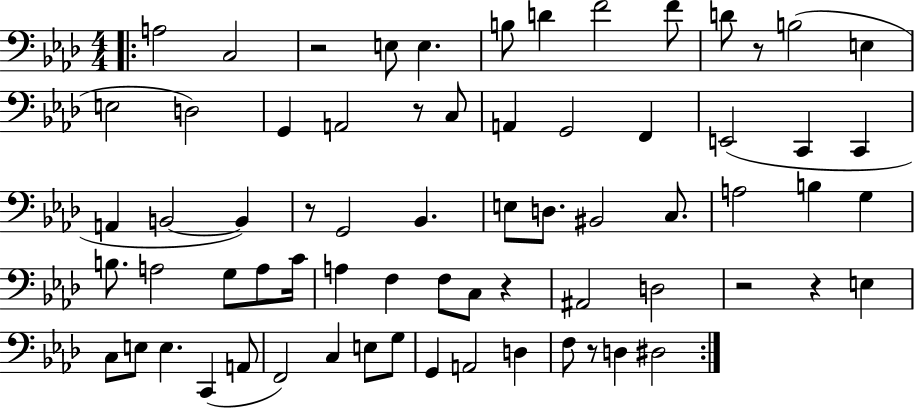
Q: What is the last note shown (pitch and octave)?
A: D#3